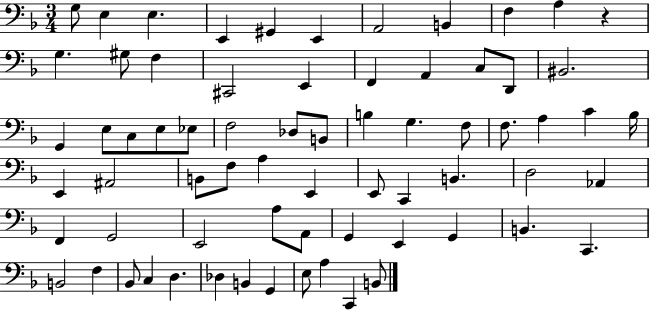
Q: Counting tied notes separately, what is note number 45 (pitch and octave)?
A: D3